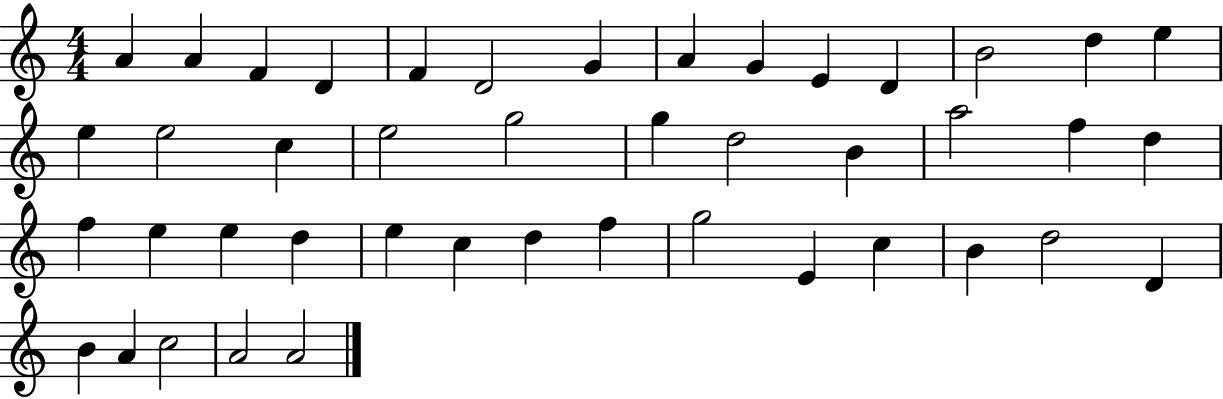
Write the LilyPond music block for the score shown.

{
  \clef treble
  \numericTimeSignature
  \time 4/4
  \key c \major
  a'4 a'4 f'4 d'4 | f'4 d'2 g'4 | a'4 g'4 e'4 d'4 | b'2 d''4 e''4 | \break e''4 e''2 c''4 | e''2 g''2 | g''4 d''2 b'4 | a''2 f''4 d''4 | \break f''4 e''4 e''4 d''4 | e''4 c''4 d''4 f''4 | g''2 e'4 c''4 | b'4 d''2 d'4 | \break b'4 a'4 c''2 | a'2 a'2 | \bar "|."
}